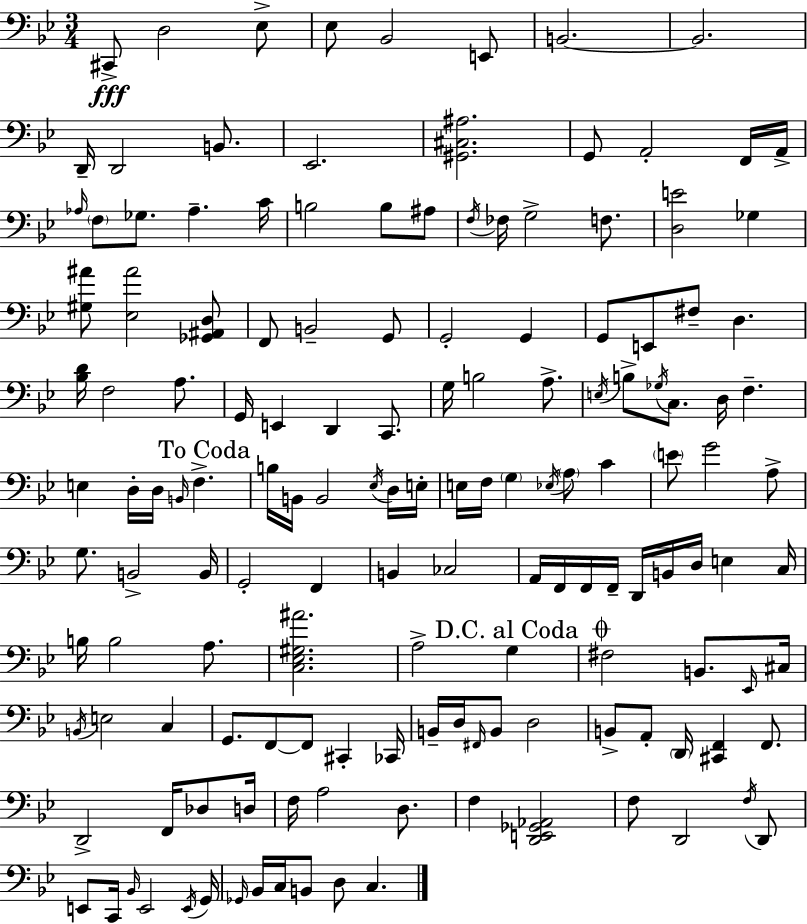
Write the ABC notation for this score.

X:1
T:
M:3/4
L:1/8
K:Gm clef=bass
!fff!!accent!^C,, D,4 !accent!E, | E, B,,4 =E,, | =B,,6- | =B,,6 |
!tenuto!D,,/2 D,,4 =B,,3/2 | E,,6 | [^G,,^C,^A,]6 | G,, .A,,4 F,,/2 !accent!A,,/2 |
{_A,/2} F, _G,3/2 !tenuto!_A,3 C/2 | =B,4 =B, ^A, | {/F,/2} _F,/2 !accent!G,4 =F,3/2 | [D,=E]4 _G,2 |
[^G,^A] [E,^A]4 [_G,,^A,,D,] | F,, !tenuto!=B,,4 G,, | .G,,4 G,,2 | G,, =E,, !tenuto!^F, D,3 |
[B,D]/2 F,4 A,3/2 | G,,/2 =E,,2 D,,2 C,,3/2 | G,/2 =B,4 !accent!A,3/2 | {/=E,/2} !accent!=B, {/_G,/2} C,3/2 D,/2 !tenuto!F,3 |
=E,2 .D,/2 D,/2 {=B,,/2} !accent!F,3 "^To Coda"| =B,/2 =B,,/2 =B,,4 {/E,/2} D,/2 .=E,/2 | =E,/2 F,/2 G,2 {/_E,/2} A, C2 | =E G4 !accent!A, |
G,3/2 !accent!=B,,4 =B,,/2 | .G,,4 F,,2 | =B,,2 _C,4 | A,,/2 F,,/2 F,,/2 !tenuto!F,,/2 D,,/2 =B,,/2 D,/2 =E,2 C,/2 |
=B,/2 =B,4 A,3/2 | [C,E,^G,^A]6 | !accent!A,4 G,2 "^D.C. al Coda"| !coda!^F,4 =B,,3/2 {E,,/2} ^C,/2 |
{/=B,,/2} =E,4 C,2 | G,,3/2 F,,- F,, .^C,,2 _C,,/2 | !tenuto!=B,,/2 D,/2 {^F,,/2} =B,, D,4 | !accent!=B,, .A,, D,,/2 [^C,,F,,]2 F,,3/2 |
!accent!D,,4 F,,/2 _D, =D,/2 | F,/2 A,4 D,3/2 | F,2 [D,,=E,,_G,,_A,,]4 | F, D,,4 {/F,/2} D,, |
=E,, C,,/2 {B,,/2} =E,,4 {/=E,,/2} G,,/2 | {_G,,/2} B,,/2 C,/2 =B,, D, C,3 |]